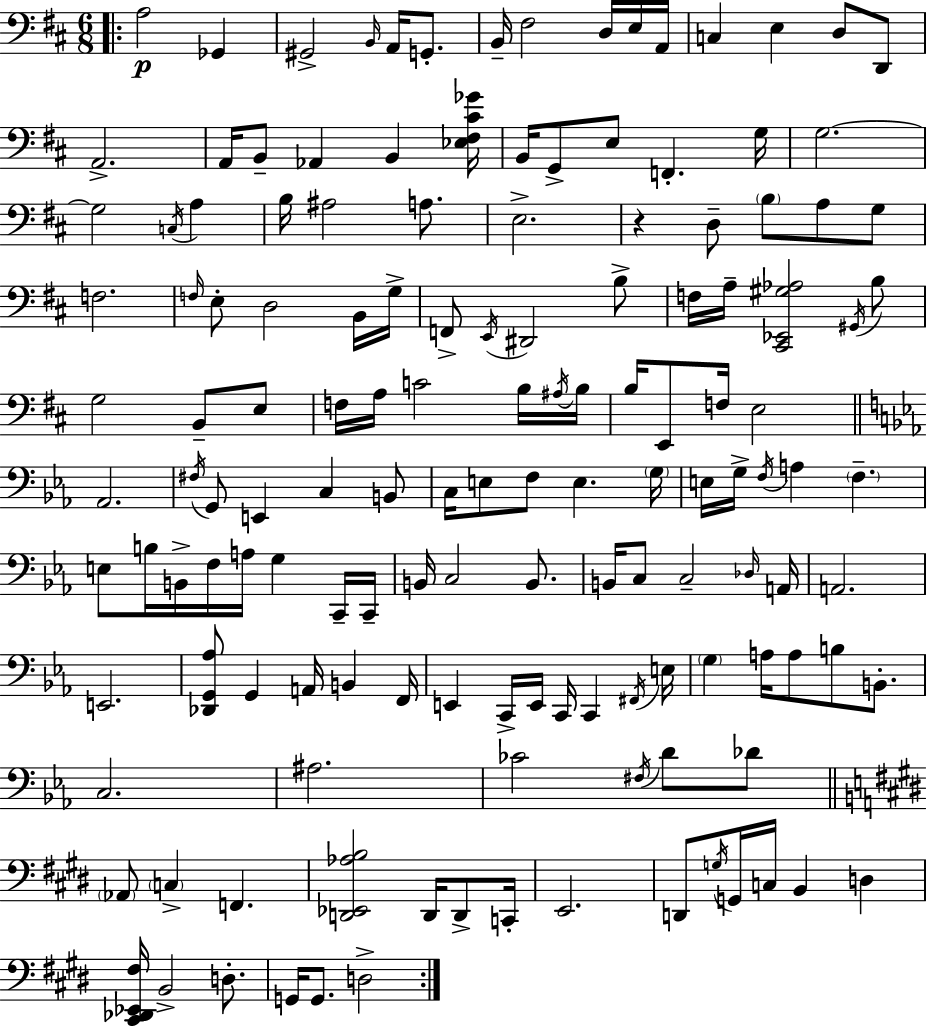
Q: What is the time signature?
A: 6/8